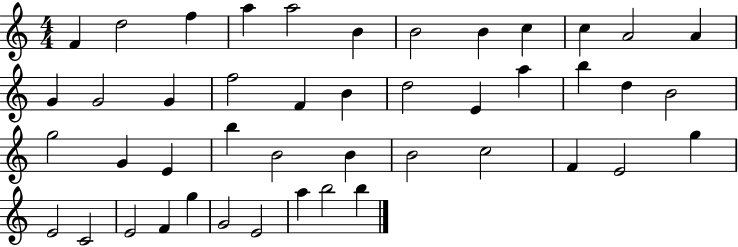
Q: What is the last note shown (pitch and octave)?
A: B5